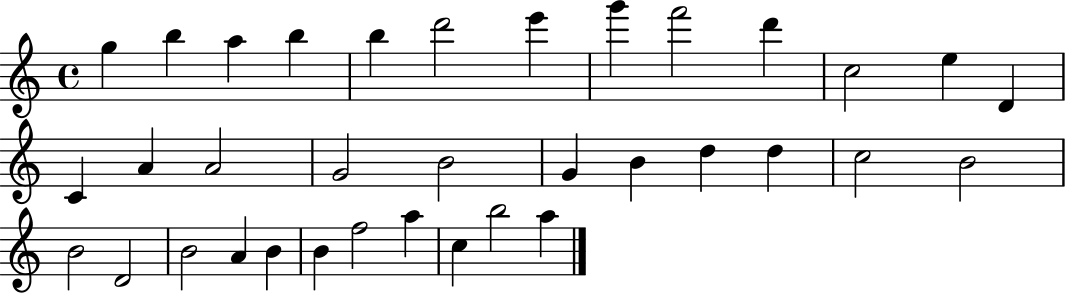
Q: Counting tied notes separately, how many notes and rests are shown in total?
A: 35